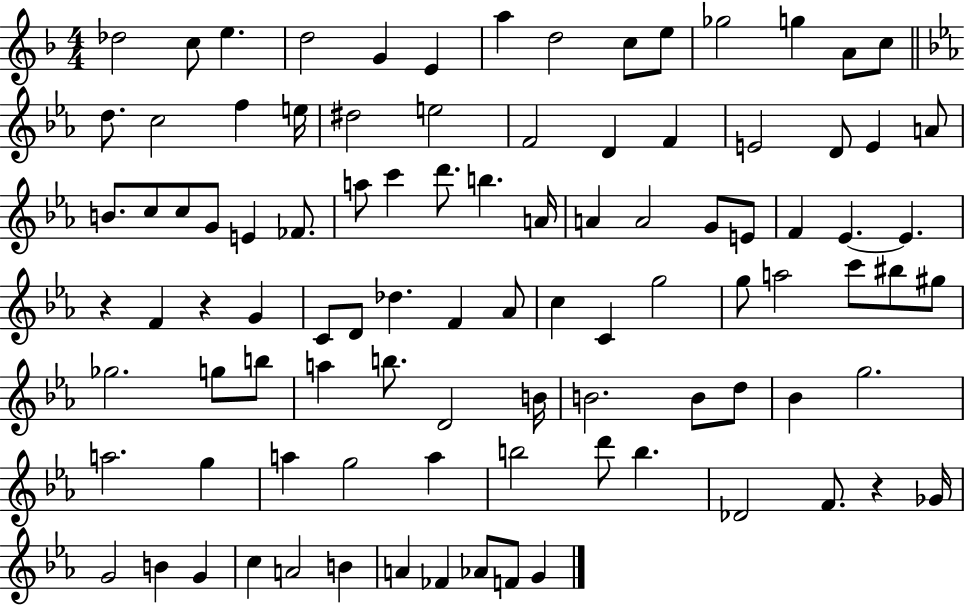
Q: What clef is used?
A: treble